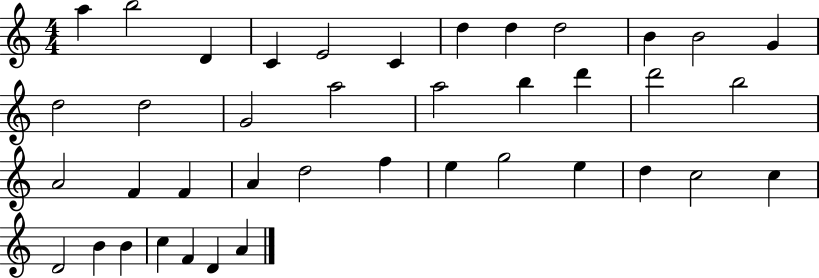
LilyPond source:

{
  \clef treble
  \numericTimeSignature
  \time 4/4
  \key c \major
  a''4 b''2 d'4 | c'4 e'2 c'4 | d''4 d''4 d''2 | b'4 b'2 g'4 | \break d''2 d''2 | g'2 a''2 | a''2 b''4 d'''4 | d'''2 b''2 | \break a'2 f'4 f'4 | a'4 d''2 f''4 | e''4 g''2 e''4 | d''4 c''2 c''4 | \break d'2 b'4 b'4 | c''4 f'4 d'4 a'4 | \bar "|."
}